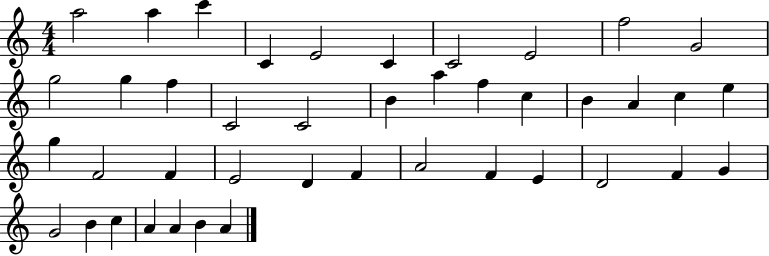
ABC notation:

X:1
T:
M:4/4
L:1/8
K:C
a4 a2 c'2 | C2 E4 C2 | C4 E4 | f4 G4 |
g4 g2 f2 | C4 C4 | B2 a2 f2 c2 | B2 A2 c2 e2 |
g2 F4 F2 | E4 D2 F2 | A4 F2 E2 | D4 F2 G2 |
G4 B2 c2 | A2 A2 B2 A2 |]